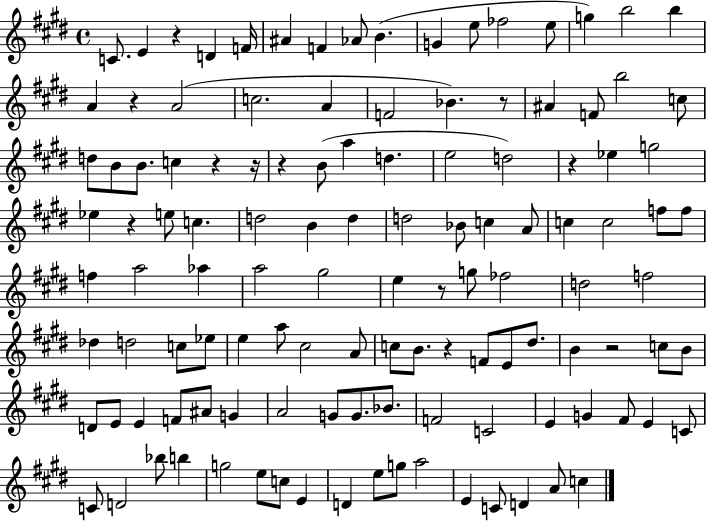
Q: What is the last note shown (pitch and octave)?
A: C5